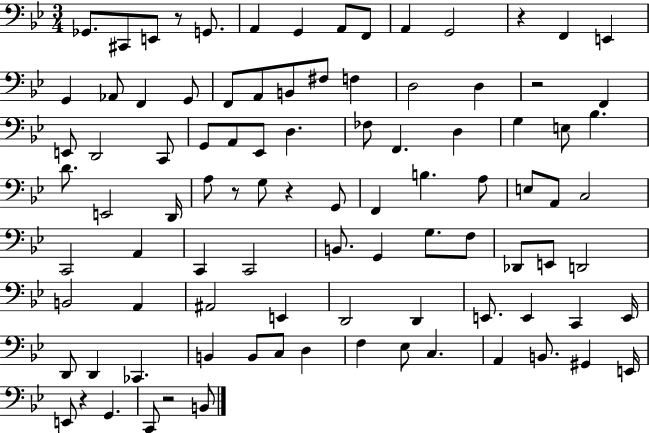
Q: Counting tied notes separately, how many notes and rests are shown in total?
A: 95